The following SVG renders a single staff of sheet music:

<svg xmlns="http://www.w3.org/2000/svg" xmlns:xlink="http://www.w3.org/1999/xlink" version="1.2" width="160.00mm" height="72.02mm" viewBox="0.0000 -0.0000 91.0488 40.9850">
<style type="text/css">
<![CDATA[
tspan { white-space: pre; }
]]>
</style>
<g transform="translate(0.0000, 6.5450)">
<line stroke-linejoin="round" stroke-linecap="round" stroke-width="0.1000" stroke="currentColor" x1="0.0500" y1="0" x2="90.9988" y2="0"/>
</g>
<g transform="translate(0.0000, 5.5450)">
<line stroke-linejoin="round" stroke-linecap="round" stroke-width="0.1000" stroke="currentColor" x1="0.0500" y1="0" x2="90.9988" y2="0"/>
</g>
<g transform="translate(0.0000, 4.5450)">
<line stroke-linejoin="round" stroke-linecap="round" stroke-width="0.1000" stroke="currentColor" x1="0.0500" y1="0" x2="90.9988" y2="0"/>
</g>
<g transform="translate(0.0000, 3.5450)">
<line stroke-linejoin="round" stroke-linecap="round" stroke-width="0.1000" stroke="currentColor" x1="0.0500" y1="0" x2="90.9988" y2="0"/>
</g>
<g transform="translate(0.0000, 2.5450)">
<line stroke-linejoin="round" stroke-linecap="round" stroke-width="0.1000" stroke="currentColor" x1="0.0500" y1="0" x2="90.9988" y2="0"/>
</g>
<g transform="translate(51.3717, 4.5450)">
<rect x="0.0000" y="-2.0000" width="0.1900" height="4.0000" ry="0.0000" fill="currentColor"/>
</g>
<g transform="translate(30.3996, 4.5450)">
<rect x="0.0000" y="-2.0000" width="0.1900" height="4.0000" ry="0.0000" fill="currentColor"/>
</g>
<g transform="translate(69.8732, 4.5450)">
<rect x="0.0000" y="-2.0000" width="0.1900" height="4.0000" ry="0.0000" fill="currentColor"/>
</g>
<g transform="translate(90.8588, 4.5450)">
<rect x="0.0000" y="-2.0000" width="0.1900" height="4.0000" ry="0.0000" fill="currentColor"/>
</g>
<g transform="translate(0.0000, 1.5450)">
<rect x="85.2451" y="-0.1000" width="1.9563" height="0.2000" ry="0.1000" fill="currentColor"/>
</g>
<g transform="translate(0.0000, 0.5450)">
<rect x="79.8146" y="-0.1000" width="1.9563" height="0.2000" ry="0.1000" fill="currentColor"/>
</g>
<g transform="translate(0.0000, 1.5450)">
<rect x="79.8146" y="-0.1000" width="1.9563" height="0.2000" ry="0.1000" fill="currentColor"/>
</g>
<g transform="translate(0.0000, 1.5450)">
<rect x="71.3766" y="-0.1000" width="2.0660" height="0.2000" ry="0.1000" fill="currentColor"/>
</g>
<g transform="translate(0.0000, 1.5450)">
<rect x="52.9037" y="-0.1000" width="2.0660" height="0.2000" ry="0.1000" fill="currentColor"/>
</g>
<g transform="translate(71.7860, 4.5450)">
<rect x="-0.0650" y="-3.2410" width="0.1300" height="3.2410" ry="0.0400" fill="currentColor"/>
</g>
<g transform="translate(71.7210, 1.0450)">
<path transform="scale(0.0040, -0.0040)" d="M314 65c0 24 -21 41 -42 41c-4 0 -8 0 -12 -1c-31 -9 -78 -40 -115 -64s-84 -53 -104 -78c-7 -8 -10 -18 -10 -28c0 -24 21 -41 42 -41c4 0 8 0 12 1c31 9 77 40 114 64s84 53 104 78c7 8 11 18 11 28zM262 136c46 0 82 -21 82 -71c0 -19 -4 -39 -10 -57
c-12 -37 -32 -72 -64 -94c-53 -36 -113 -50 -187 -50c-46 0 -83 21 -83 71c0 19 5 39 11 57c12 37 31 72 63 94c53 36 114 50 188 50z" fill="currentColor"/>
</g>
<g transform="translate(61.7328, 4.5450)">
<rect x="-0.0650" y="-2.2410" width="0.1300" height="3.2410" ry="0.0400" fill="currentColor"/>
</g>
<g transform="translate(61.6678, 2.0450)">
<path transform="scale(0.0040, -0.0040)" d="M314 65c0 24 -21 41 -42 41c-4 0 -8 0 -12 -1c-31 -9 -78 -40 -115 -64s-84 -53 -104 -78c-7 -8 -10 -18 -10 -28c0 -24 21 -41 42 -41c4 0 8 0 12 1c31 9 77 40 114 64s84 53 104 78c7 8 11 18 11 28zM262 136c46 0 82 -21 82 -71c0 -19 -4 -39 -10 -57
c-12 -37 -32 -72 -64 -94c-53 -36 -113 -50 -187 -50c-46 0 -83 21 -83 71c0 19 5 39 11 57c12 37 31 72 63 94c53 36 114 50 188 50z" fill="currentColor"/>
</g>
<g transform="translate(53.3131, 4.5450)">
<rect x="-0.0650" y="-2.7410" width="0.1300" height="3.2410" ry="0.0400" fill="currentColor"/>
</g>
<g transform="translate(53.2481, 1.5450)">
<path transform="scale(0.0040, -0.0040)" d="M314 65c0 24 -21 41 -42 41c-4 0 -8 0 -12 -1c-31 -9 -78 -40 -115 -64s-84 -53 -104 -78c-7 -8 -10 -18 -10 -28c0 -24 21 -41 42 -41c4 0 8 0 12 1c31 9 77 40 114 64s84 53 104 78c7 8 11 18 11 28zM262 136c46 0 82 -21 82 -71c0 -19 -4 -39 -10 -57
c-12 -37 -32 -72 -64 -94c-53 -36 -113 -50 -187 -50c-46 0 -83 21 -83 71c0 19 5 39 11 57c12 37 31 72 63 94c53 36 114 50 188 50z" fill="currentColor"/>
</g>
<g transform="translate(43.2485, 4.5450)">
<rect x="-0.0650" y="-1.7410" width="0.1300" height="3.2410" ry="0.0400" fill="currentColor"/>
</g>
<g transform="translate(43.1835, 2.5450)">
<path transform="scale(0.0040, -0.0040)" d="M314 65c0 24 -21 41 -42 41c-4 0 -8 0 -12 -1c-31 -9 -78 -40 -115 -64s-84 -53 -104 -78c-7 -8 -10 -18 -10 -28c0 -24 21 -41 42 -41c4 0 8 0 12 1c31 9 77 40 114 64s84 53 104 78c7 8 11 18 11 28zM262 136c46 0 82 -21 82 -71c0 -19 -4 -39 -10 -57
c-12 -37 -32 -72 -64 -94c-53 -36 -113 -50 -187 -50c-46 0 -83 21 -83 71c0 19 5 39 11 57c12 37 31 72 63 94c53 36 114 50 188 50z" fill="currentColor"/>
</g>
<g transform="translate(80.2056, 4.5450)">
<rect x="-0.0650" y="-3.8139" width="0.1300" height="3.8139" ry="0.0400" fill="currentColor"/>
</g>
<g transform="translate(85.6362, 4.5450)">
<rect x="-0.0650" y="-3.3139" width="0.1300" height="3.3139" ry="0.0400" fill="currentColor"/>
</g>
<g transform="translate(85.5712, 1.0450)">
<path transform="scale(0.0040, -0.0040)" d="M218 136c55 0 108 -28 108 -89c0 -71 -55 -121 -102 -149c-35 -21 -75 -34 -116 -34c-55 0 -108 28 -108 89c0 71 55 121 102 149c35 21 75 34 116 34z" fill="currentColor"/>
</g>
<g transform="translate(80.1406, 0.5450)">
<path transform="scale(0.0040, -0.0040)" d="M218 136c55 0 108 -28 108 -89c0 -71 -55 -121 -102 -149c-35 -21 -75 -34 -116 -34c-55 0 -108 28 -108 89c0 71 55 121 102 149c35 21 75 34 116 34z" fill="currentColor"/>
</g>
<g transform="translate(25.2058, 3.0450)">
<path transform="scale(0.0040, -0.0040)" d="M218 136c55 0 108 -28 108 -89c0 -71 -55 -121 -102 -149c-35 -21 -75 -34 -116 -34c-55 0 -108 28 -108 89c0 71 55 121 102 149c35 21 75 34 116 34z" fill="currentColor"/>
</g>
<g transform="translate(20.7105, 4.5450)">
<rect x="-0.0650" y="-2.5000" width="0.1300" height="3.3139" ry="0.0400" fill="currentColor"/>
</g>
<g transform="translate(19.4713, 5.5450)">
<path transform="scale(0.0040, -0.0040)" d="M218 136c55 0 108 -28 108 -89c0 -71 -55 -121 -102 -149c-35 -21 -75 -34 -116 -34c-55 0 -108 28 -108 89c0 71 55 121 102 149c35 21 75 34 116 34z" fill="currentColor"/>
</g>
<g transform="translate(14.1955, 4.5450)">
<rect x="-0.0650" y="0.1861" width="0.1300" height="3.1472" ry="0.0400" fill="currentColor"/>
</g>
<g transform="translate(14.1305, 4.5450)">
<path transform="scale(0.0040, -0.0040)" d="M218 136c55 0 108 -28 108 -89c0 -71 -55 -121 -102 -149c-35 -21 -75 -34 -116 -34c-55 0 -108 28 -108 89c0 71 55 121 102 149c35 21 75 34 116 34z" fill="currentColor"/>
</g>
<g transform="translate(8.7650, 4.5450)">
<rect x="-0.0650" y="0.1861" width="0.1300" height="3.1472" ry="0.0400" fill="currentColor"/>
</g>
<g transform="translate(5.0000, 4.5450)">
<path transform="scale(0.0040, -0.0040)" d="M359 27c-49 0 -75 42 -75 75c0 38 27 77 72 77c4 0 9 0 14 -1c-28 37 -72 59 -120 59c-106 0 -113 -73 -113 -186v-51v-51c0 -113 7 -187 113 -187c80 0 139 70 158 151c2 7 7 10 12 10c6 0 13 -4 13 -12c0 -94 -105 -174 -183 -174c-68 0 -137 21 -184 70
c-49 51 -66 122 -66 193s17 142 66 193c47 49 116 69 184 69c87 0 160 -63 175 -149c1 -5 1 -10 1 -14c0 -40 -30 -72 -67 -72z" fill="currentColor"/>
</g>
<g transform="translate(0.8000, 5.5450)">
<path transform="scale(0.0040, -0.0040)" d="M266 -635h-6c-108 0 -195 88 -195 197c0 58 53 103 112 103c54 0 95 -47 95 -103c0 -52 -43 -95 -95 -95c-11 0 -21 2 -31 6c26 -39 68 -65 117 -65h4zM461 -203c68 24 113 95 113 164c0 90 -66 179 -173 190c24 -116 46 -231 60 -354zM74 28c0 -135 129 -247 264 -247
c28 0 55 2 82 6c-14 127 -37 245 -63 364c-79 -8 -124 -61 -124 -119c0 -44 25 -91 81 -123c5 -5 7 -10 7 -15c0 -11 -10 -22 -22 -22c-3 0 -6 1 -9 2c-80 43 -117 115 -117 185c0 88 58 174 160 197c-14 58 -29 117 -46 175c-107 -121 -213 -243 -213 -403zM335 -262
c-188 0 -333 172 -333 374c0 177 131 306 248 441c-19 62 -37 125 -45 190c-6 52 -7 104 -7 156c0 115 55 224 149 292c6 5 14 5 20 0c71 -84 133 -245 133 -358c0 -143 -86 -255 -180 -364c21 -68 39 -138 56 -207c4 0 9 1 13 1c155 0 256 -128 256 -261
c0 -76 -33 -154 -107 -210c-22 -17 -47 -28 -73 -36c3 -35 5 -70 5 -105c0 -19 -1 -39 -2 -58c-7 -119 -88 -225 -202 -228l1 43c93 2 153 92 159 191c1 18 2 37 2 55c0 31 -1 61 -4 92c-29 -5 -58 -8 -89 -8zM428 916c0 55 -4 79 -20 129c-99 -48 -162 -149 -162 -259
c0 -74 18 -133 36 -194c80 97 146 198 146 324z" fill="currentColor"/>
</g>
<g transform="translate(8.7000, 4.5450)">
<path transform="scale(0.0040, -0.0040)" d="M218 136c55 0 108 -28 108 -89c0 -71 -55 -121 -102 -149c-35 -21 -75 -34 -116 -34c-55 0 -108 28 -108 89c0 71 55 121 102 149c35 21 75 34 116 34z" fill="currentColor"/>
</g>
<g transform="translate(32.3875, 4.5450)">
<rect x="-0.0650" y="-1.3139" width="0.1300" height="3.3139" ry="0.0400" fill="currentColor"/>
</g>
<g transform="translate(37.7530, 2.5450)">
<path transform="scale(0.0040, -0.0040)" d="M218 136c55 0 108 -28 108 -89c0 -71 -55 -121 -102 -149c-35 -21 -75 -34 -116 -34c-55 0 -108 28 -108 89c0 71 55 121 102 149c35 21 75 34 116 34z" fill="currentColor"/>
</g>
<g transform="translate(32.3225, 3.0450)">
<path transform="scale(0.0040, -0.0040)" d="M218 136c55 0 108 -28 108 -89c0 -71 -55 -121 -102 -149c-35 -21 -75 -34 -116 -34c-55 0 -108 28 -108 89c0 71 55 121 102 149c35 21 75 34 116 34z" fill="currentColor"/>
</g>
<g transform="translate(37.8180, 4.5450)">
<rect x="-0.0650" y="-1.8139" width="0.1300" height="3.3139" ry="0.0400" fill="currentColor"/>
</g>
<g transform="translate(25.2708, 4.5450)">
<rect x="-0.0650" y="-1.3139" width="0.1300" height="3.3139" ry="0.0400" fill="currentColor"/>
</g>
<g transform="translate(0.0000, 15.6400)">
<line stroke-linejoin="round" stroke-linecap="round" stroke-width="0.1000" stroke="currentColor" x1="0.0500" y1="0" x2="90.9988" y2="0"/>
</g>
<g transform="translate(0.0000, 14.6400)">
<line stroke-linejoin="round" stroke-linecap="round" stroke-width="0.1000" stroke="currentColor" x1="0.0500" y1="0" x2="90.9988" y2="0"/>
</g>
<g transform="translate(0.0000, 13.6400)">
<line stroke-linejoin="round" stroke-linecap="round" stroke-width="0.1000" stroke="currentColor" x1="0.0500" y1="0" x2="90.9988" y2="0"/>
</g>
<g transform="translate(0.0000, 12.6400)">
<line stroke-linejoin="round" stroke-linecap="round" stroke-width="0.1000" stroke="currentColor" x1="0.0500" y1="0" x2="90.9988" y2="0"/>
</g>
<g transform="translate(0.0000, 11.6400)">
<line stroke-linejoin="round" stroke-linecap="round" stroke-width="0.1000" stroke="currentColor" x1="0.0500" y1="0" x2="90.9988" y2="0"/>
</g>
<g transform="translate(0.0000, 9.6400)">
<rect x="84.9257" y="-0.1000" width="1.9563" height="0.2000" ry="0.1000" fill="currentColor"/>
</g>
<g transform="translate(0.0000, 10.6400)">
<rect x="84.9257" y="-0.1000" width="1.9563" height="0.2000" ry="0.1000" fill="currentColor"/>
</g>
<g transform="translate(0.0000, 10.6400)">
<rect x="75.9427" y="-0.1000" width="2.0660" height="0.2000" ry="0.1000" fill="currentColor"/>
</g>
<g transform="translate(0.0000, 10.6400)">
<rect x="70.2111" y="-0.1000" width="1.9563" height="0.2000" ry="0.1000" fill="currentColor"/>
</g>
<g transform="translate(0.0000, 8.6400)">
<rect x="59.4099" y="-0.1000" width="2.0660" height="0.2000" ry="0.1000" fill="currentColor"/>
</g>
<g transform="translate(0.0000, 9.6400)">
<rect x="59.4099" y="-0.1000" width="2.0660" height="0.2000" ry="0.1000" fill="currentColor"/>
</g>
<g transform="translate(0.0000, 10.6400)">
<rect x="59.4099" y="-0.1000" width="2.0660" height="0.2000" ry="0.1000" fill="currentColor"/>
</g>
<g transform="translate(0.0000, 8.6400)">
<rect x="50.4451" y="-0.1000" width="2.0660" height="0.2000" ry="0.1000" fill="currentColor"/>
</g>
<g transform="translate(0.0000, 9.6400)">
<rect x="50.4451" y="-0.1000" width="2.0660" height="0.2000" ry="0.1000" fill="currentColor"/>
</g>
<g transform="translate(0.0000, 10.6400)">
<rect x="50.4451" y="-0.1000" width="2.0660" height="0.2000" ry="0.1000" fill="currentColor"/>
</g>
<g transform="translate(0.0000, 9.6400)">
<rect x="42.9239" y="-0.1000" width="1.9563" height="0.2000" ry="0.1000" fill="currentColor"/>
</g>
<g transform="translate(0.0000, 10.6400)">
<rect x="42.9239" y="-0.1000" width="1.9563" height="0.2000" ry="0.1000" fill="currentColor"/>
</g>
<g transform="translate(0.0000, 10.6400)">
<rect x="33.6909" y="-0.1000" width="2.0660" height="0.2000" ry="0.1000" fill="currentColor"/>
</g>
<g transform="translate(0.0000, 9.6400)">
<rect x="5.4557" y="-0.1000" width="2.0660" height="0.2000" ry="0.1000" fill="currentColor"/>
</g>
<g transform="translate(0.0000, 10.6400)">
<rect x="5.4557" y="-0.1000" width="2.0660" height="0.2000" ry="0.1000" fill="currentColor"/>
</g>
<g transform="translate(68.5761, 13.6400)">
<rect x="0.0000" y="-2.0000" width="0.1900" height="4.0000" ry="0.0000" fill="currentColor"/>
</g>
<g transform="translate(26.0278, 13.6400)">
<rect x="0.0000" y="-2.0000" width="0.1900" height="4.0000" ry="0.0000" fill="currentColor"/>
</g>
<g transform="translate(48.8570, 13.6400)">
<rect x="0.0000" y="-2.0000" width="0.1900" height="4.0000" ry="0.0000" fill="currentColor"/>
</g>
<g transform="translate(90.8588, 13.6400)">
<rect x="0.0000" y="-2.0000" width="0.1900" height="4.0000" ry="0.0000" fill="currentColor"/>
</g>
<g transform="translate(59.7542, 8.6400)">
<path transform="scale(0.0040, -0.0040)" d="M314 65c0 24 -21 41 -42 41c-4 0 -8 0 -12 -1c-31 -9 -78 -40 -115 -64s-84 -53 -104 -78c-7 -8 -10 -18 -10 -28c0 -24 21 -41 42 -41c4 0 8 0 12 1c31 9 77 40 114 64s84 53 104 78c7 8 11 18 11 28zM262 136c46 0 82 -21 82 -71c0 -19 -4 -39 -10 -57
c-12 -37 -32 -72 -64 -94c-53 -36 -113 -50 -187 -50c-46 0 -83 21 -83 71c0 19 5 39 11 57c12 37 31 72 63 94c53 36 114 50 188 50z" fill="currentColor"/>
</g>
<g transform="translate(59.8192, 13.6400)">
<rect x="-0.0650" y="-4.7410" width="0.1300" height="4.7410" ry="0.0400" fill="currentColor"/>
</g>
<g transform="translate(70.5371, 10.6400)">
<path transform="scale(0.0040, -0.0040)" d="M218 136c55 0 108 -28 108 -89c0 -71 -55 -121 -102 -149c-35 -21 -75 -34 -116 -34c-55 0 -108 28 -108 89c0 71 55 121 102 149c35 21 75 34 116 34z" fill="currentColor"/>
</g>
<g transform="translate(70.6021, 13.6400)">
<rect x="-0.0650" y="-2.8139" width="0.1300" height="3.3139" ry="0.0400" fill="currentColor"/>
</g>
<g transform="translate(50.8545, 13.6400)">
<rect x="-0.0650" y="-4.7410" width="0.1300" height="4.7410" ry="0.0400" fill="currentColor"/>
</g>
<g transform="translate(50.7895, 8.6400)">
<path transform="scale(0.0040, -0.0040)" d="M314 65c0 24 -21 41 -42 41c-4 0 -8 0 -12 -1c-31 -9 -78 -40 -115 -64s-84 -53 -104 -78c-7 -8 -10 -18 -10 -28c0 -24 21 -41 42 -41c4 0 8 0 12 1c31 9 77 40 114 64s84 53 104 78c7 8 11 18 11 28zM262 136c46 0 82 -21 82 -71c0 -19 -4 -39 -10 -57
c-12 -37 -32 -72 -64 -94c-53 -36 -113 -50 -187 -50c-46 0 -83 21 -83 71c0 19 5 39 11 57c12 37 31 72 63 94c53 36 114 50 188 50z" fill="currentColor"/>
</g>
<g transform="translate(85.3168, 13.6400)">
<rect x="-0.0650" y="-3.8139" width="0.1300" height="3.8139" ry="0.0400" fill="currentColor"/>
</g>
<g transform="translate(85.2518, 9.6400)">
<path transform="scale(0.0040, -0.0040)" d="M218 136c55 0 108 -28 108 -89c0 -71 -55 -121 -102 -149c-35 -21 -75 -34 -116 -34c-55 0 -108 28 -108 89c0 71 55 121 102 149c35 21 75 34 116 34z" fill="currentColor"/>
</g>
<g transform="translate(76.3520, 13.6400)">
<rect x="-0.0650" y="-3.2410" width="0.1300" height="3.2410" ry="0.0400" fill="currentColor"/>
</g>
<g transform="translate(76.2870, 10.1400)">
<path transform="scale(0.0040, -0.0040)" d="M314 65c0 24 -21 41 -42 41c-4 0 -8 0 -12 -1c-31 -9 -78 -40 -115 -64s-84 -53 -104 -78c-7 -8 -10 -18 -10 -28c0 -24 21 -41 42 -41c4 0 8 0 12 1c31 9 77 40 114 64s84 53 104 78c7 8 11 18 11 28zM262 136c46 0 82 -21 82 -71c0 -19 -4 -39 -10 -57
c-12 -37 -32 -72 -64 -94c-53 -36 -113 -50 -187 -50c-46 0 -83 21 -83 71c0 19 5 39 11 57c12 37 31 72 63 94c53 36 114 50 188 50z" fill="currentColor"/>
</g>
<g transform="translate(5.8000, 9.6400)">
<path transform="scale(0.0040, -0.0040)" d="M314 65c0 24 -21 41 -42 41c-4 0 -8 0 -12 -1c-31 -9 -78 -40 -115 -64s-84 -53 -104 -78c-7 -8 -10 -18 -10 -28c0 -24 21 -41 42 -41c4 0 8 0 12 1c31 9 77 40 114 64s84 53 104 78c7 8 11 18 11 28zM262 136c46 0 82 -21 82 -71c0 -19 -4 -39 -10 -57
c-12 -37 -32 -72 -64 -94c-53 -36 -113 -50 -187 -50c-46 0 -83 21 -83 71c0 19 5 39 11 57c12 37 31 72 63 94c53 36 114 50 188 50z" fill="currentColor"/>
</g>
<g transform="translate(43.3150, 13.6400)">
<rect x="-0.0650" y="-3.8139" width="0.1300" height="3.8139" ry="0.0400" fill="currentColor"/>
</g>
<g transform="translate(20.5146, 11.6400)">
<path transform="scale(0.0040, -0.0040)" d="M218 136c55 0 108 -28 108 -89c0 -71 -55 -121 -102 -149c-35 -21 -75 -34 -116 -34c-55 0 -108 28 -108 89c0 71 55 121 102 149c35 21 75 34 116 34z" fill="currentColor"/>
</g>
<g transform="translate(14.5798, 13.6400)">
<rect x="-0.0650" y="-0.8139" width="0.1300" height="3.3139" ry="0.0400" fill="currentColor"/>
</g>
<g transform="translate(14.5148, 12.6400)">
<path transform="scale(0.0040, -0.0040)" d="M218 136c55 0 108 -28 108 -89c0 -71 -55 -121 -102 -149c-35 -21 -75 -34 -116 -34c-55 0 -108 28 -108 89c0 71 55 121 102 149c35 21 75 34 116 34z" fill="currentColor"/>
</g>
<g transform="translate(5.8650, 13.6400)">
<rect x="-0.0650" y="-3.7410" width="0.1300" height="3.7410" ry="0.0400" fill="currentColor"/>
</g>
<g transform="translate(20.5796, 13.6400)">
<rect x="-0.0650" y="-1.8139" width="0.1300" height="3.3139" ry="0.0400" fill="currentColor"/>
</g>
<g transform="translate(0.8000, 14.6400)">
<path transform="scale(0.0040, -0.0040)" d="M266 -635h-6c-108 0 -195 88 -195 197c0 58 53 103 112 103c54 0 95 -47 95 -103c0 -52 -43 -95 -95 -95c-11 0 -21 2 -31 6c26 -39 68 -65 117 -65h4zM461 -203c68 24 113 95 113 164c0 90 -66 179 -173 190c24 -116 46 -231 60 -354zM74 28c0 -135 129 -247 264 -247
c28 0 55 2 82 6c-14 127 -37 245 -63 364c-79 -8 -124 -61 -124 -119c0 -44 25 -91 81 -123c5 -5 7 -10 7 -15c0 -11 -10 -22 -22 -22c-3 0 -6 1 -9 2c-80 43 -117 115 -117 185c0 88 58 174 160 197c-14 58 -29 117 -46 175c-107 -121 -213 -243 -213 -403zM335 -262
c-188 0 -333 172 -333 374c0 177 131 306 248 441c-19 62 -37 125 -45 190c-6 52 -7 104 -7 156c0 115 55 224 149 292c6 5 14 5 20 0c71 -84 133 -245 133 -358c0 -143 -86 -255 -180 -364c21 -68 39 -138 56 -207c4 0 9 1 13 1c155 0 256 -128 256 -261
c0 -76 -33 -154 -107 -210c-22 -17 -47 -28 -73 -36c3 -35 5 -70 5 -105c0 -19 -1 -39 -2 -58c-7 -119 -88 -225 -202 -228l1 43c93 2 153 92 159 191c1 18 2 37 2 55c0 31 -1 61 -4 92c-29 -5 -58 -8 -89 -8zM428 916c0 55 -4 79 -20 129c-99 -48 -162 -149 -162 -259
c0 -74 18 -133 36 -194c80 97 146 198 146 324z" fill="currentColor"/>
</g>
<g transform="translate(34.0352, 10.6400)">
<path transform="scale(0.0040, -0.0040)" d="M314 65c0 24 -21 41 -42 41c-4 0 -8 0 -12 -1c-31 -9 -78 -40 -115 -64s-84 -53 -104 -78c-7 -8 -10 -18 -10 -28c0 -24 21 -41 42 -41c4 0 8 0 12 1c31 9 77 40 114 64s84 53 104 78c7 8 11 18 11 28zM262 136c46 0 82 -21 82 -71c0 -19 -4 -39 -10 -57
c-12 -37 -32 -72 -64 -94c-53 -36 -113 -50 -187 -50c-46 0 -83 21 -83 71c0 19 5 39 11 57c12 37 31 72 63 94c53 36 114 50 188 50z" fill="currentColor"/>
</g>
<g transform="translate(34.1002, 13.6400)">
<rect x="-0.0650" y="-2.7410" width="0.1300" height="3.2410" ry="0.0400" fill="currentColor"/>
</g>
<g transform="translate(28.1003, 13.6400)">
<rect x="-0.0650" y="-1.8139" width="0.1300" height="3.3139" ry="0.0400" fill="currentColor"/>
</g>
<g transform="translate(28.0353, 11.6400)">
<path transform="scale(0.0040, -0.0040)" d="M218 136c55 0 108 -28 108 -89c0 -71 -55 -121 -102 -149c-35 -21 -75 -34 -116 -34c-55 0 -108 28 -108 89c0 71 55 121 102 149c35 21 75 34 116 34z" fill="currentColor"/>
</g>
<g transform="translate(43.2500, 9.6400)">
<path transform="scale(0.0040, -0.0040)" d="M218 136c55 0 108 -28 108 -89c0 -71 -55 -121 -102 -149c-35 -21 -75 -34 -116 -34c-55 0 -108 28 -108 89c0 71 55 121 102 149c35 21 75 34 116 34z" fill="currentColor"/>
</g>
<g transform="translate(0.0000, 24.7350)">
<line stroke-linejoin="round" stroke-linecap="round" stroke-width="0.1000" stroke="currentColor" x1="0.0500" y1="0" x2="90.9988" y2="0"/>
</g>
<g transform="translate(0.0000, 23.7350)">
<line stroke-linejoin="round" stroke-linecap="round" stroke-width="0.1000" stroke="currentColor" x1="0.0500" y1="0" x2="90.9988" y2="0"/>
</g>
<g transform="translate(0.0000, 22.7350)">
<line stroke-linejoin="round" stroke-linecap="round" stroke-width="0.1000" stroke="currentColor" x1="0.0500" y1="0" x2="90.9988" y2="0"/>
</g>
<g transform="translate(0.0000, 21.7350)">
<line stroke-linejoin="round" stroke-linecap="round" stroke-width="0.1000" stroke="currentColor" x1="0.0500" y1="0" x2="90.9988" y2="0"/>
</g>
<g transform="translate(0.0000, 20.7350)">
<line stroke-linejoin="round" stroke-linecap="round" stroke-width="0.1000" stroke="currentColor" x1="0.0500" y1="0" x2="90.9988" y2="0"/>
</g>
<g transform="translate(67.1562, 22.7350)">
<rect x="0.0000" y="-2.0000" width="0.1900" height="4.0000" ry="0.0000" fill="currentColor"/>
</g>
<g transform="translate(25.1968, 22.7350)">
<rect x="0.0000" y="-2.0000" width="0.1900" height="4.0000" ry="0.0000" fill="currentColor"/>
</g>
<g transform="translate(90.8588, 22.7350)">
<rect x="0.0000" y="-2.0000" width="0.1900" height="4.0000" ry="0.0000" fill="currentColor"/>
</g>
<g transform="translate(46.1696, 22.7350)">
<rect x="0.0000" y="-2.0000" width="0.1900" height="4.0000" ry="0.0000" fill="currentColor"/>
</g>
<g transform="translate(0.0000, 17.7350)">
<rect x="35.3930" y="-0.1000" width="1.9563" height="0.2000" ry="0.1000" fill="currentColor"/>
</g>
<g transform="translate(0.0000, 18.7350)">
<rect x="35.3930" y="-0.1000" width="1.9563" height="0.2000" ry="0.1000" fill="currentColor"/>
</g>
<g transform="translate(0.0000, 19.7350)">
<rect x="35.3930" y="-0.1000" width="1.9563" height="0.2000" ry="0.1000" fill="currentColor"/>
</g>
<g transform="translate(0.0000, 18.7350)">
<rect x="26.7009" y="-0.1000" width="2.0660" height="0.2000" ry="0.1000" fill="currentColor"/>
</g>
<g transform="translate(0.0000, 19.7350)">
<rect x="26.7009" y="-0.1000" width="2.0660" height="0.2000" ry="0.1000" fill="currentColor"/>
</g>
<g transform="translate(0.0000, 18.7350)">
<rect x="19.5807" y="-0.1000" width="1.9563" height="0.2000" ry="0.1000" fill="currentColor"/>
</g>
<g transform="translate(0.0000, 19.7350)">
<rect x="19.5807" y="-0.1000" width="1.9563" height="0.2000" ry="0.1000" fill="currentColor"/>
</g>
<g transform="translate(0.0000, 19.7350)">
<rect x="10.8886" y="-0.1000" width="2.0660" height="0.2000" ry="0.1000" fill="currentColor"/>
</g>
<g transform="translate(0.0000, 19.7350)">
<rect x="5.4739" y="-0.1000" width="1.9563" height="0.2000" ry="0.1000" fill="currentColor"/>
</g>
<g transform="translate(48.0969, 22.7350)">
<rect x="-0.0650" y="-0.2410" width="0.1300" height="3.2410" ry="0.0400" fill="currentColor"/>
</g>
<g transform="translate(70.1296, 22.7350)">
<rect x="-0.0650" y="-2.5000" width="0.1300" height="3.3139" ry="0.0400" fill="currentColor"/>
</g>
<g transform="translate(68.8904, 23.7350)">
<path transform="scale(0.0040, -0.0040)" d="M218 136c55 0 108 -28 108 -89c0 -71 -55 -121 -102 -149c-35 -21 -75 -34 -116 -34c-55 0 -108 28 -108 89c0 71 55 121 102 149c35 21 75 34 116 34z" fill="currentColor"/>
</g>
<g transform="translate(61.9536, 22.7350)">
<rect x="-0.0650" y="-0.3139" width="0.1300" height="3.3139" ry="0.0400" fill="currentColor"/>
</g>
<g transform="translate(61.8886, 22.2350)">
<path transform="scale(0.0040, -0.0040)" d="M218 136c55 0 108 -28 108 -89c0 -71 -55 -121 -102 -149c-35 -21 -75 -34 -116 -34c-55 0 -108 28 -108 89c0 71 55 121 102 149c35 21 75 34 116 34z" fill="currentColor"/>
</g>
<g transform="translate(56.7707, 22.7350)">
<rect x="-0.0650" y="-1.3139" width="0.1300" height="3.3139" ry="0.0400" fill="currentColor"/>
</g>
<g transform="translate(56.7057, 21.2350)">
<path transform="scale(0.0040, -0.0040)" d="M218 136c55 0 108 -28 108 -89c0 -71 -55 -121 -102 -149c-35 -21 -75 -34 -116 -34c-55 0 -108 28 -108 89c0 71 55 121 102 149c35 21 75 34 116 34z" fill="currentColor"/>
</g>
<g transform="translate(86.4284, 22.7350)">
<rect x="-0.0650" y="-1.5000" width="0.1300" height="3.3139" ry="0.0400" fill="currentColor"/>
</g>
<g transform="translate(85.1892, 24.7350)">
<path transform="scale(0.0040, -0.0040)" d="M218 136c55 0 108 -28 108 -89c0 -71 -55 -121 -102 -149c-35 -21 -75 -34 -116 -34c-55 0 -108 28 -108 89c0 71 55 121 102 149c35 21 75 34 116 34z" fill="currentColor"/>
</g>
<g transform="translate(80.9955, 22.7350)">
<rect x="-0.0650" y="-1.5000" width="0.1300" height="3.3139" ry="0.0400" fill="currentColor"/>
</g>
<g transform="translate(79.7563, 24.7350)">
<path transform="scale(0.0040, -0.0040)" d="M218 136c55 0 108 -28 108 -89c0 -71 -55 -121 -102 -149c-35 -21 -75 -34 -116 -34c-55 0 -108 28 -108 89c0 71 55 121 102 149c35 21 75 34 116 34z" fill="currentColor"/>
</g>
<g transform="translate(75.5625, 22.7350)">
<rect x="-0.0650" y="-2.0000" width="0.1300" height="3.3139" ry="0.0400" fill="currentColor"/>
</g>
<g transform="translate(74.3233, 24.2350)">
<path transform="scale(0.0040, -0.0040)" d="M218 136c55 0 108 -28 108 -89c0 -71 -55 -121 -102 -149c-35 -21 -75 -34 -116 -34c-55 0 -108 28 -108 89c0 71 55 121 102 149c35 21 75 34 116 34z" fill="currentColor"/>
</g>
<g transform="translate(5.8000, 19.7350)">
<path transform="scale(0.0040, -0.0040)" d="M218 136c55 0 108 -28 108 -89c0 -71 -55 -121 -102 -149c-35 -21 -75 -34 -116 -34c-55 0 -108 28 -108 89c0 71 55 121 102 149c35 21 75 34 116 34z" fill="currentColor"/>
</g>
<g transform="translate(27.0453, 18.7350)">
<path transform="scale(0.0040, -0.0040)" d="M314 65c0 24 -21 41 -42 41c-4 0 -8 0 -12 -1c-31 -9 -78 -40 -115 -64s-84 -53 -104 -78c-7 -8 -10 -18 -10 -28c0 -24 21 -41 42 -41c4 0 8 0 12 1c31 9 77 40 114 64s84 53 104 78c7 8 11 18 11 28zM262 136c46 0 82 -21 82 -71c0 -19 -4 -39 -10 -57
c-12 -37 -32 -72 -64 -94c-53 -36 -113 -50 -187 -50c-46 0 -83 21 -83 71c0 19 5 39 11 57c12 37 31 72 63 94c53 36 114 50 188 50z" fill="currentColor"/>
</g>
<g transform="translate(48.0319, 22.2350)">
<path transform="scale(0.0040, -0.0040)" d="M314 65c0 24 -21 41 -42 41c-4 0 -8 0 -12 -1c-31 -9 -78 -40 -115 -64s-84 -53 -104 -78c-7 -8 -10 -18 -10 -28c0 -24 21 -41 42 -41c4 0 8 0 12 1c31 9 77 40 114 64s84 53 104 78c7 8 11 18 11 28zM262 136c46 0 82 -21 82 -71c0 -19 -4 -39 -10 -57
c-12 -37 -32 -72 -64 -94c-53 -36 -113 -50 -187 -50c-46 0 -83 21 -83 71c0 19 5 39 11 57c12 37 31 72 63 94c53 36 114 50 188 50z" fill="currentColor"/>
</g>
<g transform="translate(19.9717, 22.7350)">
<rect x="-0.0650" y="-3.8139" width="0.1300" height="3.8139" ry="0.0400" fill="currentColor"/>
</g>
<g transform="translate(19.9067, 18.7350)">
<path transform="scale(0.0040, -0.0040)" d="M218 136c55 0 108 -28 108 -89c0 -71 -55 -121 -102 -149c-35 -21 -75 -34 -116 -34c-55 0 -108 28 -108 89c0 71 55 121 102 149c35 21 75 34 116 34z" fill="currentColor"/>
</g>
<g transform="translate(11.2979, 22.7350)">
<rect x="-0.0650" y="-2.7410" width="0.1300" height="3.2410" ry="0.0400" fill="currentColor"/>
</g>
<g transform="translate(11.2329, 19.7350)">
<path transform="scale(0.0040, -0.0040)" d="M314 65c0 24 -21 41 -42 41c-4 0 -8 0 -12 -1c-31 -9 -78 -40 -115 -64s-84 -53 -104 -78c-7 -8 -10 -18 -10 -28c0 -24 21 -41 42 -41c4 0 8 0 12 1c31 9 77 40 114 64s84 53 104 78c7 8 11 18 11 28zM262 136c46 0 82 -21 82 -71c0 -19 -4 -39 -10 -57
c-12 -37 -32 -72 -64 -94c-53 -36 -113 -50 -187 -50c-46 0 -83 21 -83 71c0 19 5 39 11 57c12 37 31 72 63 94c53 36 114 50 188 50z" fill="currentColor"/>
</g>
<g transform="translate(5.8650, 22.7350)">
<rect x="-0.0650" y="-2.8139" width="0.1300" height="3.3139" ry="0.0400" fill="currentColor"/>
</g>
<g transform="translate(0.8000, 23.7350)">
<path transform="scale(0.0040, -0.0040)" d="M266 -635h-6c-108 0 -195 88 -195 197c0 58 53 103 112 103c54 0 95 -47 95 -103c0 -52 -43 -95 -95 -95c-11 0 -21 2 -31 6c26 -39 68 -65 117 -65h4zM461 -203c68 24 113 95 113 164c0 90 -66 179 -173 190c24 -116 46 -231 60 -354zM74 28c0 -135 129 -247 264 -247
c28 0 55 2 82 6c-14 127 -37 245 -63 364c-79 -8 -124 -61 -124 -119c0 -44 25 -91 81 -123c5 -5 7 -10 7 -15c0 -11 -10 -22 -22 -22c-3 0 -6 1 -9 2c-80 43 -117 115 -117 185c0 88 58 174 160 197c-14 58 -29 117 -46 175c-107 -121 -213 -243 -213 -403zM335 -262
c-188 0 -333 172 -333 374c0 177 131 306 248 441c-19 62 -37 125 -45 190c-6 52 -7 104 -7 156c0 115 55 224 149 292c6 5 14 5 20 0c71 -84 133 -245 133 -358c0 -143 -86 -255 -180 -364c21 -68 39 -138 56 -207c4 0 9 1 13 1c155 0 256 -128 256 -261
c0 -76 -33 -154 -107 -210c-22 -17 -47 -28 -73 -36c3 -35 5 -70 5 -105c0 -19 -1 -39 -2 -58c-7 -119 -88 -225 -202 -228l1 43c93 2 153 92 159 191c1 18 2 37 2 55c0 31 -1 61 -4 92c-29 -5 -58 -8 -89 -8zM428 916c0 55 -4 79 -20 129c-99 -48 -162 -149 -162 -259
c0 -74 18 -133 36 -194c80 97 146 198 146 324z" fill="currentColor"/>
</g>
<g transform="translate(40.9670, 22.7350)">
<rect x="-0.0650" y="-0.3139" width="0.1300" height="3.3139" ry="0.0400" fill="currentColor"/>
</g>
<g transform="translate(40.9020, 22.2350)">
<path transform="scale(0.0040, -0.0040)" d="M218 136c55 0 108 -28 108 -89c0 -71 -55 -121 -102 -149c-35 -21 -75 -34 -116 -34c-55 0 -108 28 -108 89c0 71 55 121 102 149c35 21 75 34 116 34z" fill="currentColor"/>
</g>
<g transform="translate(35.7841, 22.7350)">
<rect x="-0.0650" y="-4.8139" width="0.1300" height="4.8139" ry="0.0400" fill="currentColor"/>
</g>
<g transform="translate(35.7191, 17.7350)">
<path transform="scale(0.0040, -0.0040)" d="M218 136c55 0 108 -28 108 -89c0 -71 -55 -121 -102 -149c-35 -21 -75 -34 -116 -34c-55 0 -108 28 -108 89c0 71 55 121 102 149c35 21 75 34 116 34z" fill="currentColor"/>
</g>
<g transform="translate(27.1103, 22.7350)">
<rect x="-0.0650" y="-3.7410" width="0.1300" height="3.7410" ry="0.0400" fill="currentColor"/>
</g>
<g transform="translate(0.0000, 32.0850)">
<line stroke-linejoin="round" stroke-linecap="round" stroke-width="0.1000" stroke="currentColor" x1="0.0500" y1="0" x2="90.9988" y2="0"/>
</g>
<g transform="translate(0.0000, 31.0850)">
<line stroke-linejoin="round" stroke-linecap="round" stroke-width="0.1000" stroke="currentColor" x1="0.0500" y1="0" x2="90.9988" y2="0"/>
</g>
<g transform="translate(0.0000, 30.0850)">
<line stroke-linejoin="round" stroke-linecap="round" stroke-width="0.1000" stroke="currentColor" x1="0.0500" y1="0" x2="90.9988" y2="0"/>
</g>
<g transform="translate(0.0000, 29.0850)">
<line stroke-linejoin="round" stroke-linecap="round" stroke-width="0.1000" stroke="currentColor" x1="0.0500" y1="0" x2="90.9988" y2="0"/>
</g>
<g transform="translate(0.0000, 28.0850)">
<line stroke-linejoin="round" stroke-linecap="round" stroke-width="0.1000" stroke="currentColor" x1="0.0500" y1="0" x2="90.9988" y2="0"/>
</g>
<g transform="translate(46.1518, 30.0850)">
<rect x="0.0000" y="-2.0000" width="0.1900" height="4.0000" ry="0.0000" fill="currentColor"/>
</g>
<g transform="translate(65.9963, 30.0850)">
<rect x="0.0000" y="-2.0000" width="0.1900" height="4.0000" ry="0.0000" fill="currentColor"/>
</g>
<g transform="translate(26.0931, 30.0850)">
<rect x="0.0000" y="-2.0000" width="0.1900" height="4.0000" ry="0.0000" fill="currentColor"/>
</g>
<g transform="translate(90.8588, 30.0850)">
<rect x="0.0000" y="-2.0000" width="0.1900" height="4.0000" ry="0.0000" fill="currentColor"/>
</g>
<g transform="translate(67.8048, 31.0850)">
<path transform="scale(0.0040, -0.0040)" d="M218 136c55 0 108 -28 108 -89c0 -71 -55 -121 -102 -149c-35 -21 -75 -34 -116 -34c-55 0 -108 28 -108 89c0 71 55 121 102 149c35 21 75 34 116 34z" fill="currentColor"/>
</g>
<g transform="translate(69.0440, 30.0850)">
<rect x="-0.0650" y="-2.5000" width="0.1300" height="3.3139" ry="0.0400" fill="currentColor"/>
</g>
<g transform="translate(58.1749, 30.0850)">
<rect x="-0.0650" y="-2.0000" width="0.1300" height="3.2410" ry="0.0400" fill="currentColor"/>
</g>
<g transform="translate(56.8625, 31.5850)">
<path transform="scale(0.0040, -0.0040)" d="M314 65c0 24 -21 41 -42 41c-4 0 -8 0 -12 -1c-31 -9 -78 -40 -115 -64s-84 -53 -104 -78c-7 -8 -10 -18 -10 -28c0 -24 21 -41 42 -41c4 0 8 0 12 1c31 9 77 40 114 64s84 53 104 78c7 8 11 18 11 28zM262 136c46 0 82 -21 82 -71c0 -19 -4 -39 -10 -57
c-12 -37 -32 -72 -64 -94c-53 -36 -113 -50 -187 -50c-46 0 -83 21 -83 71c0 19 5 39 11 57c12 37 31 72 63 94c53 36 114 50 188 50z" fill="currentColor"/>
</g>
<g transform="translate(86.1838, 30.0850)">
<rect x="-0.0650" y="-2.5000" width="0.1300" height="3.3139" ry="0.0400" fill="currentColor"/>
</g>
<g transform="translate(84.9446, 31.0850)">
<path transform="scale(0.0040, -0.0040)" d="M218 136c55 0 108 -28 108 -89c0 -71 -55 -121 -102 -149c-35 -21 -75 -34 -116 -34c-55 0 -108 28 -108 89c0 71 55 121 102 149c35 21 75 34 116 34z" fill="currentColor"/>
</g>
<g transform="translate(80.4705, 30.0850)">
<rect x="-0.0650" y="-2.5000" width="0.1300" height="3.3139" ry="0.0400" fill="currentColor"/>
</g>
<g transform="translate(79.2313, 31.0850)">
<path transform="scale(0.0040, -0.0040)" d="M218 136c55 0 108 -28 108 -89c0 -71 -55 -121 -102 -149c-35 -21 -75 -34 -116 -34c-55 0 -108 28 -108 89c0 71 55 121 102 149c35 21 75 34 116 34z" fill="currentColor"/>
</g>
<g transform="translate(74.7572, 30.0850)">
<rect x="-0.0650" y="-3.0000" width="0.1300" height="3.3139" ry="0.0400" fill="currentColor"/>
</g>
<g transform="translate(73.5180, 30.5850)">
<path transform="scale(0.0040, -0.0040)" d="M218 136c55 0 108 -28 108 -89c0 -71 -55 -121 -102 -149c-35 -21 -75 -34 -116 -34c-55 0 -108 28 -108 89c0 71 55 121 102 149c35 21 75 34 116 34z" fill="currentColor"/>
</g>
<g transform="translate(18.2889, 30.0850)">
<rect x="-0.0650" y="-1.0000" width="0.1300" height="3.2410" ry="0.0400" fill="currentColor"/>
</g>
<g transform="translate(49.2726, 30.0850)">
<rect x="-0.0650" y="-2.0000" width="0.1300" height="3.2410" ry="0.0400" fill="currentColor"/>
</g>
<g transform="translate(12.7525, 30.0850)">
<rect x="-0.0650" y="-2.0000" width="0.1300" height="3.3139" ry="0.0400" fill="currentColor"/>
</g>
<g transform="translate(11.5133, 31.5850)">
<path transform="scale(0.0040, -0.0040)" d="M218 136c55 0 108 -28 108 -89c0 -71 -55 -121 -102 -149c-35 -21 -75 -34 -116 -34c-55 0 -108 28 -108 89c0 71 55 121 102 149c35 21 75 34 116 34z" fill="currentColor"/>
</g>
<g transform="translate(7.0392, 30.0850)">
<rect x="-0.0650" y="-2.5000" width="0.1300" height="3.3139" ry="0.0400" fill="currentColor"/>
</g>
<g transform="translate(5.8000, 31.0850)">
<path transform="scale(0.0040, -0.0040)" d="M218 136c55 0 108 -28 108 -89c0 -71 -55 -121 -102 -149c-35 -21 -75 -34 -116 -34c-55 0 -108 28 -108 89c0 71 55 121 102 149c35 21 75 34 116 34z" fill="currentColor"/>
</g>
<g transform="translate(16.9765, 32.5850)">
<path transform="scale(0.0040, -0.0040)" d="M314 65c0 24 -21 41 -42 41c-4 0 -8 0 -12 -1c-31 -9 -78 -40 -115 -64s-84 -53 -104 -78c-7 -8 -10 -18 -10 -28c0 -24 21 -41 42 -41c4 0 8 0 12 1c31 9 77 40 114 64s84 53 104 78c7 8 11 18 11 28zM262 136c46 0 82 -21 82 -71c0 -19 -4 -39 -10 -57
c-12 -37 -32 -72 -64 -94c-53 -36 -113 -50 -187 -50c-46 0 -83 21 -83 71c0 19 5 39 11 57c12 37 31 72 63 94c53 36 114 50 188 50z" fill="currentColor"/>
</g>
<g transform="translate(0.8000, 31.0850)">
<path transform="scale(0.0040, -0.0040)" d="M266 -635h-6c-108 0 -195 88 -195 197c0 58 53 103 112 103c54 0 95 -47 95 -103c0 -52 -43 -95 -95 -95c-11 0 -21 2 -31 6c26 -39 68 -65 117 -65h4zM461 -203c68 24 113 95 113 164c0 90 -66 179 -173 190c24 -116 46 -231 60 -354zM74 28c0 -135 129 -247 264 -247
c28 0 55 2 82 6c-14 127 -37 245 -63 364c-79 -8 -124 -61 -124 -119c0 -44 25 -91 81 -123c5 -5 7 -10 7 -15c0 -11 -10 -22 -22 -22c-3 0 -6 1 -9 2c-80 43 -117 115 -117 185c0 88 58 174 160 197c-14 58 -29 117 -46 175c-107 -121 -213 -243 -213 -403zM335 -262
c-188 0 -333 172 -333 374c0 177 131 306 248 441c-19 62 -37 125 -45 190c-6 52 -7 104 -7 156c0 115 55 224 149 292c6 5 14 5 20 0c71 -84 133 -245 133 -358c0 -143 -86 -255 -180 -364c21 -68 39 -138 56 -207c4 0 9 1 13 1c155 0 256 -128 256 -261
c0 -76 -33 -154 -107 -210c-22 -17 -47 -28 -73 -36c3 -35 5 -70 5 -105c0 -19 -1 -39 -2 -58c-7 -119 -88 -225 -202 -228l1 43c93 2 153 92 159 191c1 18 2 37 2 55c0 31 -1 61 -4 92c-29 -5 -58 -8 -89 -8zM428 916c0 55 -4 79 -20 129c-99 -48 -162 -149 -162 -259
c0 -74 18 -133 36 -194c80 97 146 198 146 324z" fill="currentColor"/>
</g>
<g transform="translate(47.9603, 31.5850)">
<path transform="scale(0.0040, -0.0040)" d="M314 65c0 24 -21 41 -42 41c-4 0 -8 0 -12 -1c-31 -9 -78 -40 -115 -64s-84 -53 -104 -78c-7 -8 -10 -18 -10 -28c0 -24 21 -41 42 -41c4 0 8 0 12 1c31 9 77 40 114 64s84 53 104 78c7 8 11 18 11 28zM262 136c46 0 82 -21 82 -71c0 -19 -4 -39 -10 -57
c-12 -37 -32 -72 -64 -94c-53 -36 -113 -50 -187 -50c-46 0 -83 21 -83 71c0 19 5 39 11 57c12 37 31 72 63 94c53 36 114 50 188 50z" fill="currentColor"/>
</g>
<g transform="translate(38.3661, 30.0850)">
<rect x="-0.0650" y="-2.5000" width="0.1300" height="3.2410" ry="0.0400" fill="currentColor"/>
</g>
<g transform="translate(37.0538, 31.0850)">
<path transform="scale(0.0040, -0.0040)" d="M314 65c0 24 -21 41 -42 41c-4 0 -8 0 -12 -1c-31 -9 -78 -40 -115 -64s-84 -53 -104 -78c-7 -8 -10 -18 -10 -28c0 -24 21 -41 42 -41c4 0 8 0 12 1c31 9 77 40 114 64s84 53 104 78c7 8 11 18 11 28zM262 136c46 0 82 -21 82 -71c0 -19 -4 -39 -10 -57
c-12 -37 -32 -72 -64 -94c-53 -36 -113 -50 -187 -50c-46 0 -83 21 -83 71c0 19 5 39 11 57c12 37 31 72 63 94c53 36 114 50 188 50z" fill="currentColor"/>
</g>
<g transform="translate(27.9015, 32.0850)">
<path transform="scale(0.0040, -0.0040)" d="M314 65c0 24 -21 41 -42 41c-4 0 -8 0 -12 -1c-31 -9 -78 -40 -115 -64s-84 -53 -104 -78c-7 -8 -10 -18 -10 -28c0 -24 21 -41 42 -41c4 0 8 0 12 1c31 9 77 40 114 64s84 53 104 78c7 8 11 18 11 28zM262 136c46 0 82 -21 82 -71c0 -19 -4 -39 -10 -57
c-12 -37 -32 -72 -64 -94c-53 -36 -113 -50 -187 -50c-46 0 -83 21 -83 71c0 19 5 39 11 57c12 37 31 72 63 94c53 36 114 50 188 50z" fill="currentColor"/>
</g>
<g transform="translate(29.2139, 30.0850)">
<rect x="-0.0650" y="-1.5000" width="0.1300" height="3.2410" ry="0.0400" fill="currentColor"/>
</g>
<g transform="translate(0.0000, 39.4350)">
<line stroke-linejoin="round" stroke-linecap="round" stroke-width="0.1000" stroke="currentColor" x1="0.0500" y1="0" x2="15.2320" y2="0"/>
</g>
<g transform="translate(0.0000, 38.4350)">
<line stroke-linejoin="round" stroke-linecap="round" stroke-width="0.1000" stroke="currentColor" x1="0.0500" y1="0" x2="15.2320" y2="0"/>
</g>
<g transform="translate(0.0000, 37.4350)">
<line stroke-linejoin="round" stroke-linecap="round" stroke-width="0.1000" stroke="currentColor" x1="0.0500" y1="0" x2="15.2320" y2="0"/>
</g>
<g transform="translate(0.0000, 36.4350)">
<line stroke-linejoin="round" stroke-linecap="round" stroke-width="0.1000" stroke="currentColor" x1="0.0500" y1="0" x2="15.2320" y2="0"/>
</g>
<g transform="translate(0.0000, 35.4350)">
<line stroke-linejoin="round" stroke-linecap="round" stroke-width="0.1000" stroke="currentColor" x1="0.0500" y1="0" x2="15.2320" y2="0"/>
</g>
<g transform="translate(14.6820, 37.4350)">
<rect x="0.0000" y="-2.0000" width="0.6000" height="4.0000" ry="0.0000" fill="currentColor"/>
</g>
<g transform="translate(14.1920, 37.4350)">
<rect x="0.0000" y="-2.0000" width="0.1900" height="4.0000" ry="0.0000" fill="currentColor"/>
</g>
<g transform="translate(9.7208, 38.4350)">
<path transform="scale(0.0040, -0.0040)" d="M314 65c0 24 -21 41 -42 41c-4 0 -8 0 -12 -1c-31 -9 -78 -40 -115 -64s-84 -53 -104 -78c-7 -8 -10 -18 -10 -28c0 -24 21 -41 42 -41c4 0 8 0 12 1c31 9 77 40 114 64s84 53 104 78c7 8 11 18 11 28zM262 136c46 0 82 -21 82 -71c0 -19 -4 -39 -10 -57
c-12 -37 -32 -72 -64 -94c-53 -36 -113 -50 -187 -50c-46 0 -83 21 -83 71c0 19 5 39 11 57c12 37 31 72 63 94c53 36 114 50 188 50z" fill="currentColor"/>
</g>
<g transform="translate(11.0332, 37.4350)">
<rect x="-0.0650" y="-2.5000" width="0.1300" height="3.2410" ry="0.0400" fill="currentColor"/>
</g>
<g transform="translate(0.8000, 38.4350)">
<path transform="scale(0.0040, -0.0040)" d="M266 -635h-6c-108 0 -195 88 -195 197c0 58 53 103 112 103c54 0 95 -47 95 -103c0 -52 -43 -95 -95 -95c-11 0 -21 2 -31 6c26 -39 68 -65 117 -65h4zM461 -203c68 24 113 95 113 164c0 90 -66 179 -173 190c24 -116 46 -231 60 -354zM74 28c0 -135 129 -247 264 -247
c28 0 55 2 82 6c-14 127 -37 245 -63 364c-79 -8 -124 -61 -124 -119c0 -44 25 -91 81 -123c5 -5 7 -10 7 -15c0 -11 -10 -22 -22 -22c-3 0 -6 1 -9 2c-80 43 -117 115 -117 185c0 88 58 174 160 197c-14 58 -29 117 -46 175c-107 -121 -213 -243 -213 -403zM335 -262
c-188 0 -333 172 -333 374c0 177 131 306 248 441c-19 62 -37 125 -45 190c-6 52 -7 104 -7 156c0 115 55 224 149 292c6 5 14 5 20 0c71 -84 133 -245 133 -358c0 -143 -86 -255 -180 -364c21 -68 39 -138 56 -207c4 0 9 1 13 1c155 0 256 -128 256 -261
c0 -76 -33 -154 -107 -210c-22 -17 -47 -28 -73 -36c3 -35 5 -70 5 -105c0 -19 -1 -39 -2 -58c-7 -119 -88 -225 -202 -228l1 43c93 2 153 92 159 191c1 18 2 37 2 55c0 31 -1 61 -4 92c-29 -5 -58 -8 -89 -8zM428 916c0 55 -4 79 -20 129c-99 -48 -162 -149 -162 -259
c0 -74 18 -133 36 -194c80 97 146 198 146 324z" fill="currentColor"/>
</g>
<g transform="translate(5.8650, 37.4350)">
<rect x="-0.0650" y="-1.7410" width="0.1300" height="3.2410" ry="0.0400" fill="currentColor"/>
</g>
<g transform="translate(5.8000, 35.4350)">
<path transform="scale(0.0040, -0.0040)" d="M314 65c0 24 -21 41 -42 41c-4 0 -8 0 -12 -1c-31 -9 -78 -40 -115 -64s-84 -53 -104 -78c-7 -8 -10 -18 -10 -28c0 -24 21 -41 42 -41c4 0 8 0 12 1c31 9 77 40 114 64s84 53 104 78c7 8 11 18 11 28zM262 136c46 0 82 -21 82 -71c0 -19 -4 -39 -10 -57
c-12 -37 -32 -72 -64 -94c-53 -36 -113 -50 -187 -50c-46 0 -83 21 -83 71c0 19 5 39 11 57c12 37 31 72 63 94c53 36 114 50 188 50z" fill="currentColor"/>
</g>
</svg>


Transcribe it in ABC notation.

X:1
T:
M:C
L:1/8
K:C
B2 B2 G2 e2 | e2 f2 f4 | a4 g4 | b4 c'2 b2 |
c'4 d2 f2 | f2 a4 c'2 | e'4 e'4 | a2 b4 c'2 |
a2 a4 c'2 | c'4 e'2 c2 | c4 e2 c2 | G2 F2 E2 E2 |
G2 F2 D4 | E4 G4 | F4 F4 | G2 A2 G2 G2 |
f4 G4 |]